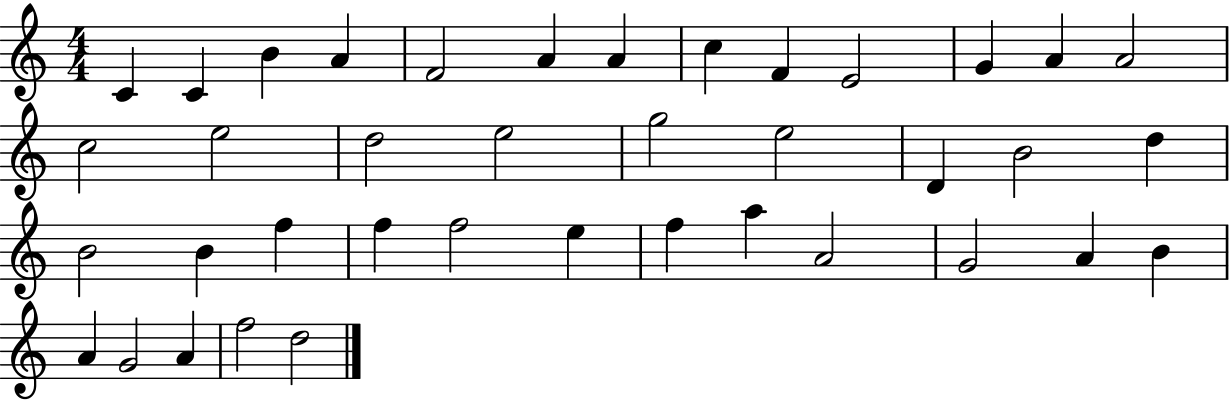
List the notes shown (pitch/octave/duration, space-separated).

C4/q C4/q B4/q A4/q F4/h A4/q A4/q C5/q F4/q E4/h G4/q A4/q A4/h C5/h E5/h D5/h E5/h G5/h E5/h D4/q B4/h D5/q B4/h B4/q F5/q F5/q F5/h E5/q F5/q A5/q A4/h G4/h A4/q B4/q A4/q G4/h A4/q F5/h D5/h